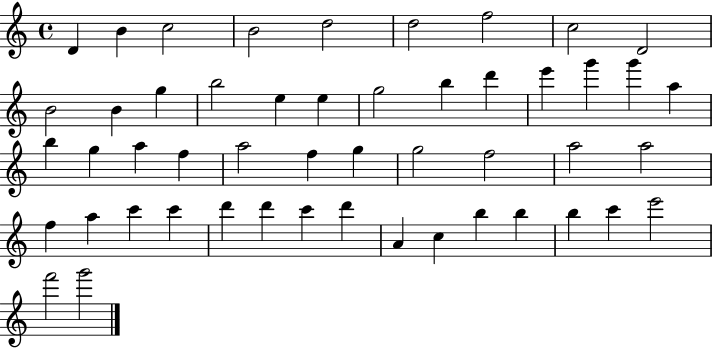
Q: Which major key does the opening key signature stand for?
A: C major